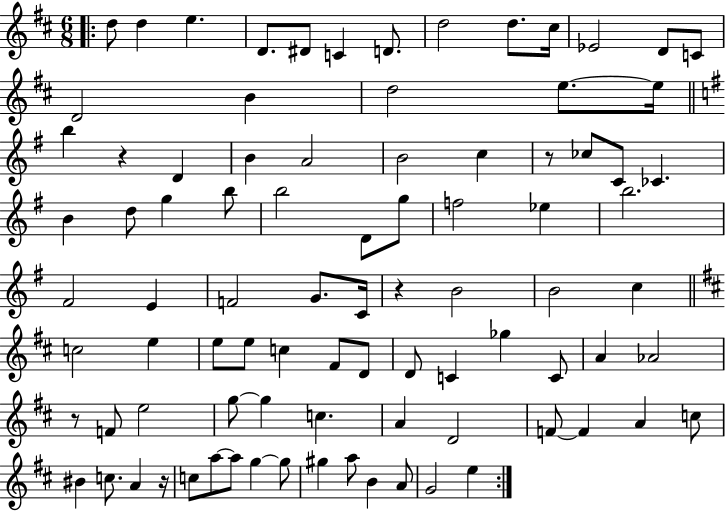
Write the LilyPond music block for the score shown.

{
  \clef treble
  \numericTimeSignature
  \time 6/8
  \key d \major
  \repeat volta 2 { \bar ".|:" d''8 d''4 e''4. | d'8. dis'8 c'4 d'8. | d''2 d''8. cis''16 | ees'2 d'8 c'8 | \break d'2 b'4 | d''2 e''8.~ e''16 | \bar "||" \break \key g \major b''4 r4 d'4 | b'4 a'2 | b'2 c''4 | r8 ces''8 c'8 ces'4. | \break b'4 d''8 g''4 b''8 | b''2 d'8 g''8 | f''2 ees''4 | b''2. | \break fis'2 e'4 | f'2 g'8. c'16 | r4 b'2 | b'2 c''4 | \break \bar "||" \break \key d \major c''2 e''4 | e''8 e''8 c''4 fis'8 d'8 | d'8 c'4 ges''4 c'8 | a'4 aes'2 | \break r8 f'8 e''2 | g''8~ g''4 c''4. | a'4 d'2 | f'8~ f'4 a'4 c''8 | \break bis'4 c''8. a'4 r16 | c''8 a''8~ a''8 g''4~ g''8 | gis''4 a''8 b'4 a'8 | g'2 e''4 | \break }
}